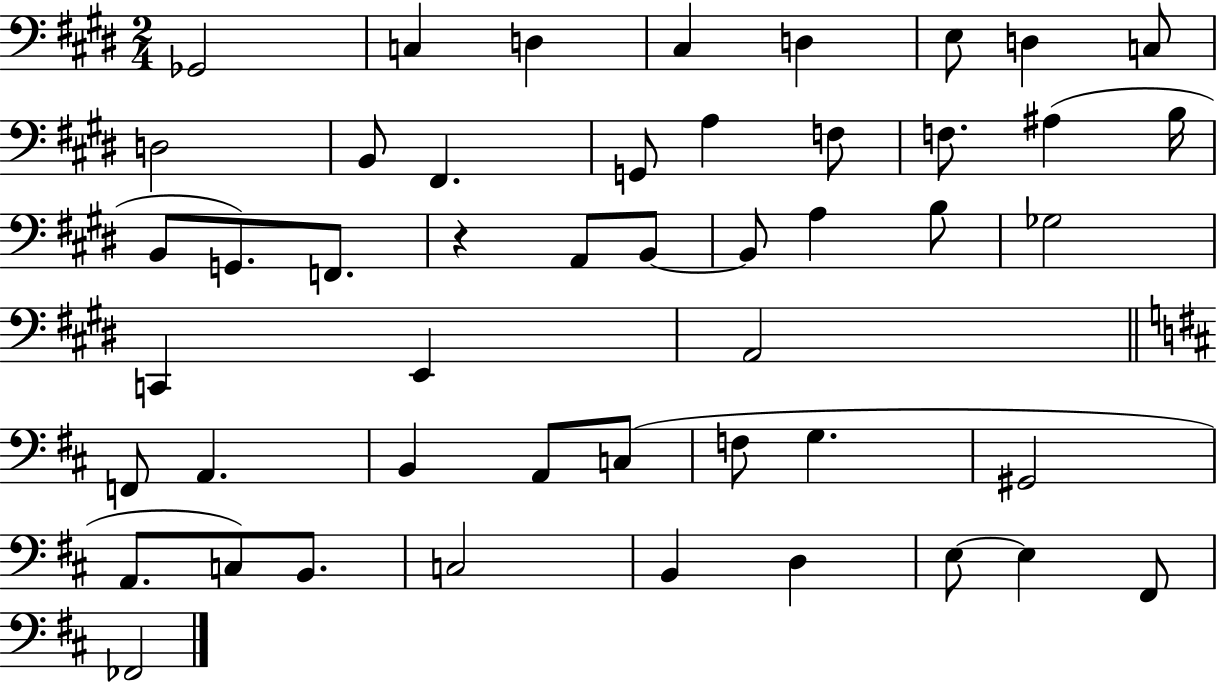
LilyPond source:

{
  \clef bass
  \numericTimeSignature
  \time 2/4
  \key e \major
  ges,2 | c4 d4 | cis4 d4 | e8 d4 c8 | \break d2 | b,8 fis,4. | g,8 a4 f8 | f8. ais4( b16 | \break b,8 g,8.) f,8. | r4 a,8 b,8~ | b,8 a4 b8 | ges2 | \break c,4 e,4 | a,2 | \bar "||" \break \key b \minor f,8 a,4. | b,4 a,8 c8( | f8 g4. | gis,2 | \break a,8. c8) b,8. | c2 | b,4 d4 | e8~ e4 fis,8 | \break fes,2 | \bar "|."
}